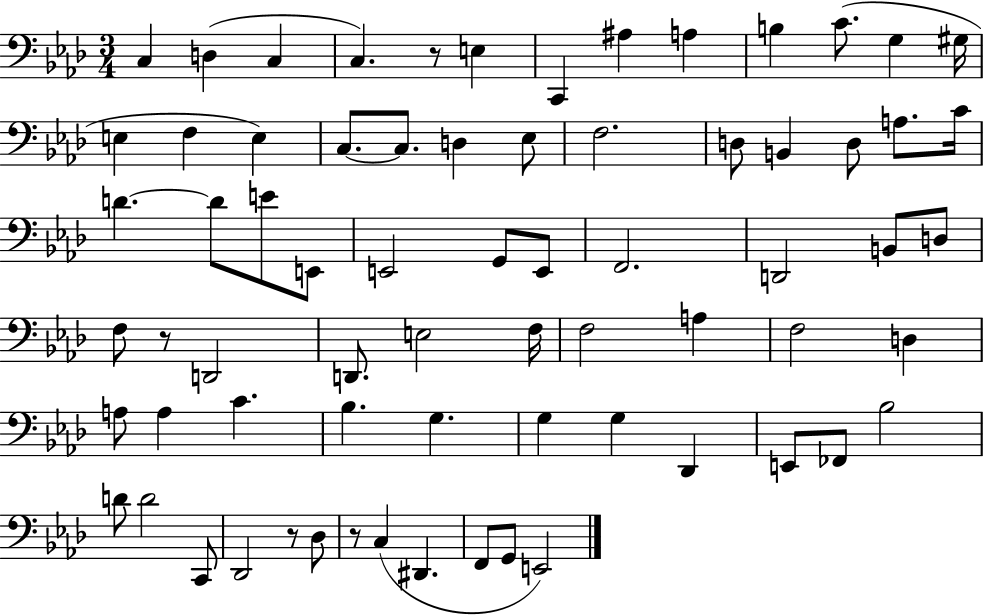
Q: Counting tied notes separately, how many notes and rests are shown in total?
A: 70